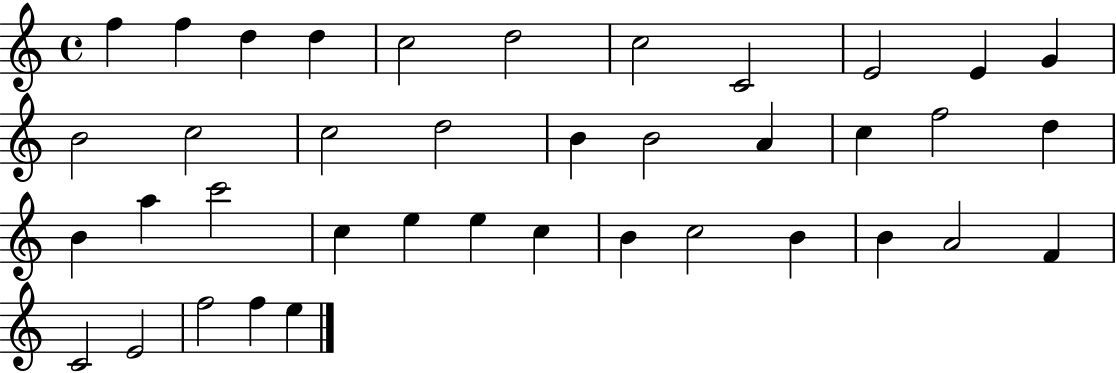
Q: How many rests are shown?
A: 0